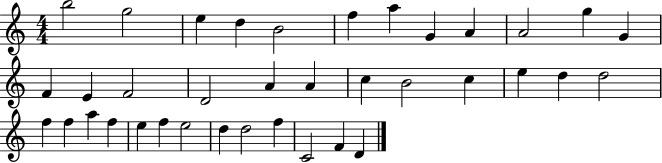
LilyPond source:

{
  \clef treble
  \numericTimeSignature
  \time 4/4
  \key c \major
  b''2 g''2 | e''4 d''4 b'2 | f''4 a''4 g'4 a'4 | a'2 g''4 g'4 | \break f'4 e'4 f'2 | d'2 a'4 a'4 | c''4 b'2 c''4 | e''4 d''4 d''2 | \break f''4 f''4 a''4 f''4 | e''4 f''4 e''2 | d''4 d''2 f''4 | c'2 f'4 d'4 | \break \bar "|."
}